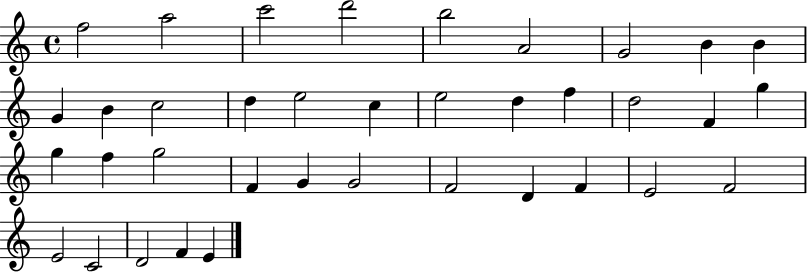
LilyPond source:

{
  \clef treble
  \time 4/4
  \defaultTimeSignature
  \key c \major
  f''2 a''2 | c'''2 d'''2 | b''2 a'2 | g'2 b'4 b'4 | \break g'4 b'4 c''2 | d''4 e''2 c''4 | e''2 d''4 f''4 | d''2 f'4 g''4 | \break g''4 f''4 g''2 | f'4 g'4 g'2 | f'2 d'4 f'4 | e'2 f'2 | \break e'2 c'2 | d'2 f'4 e'4 | \bar "|."
}